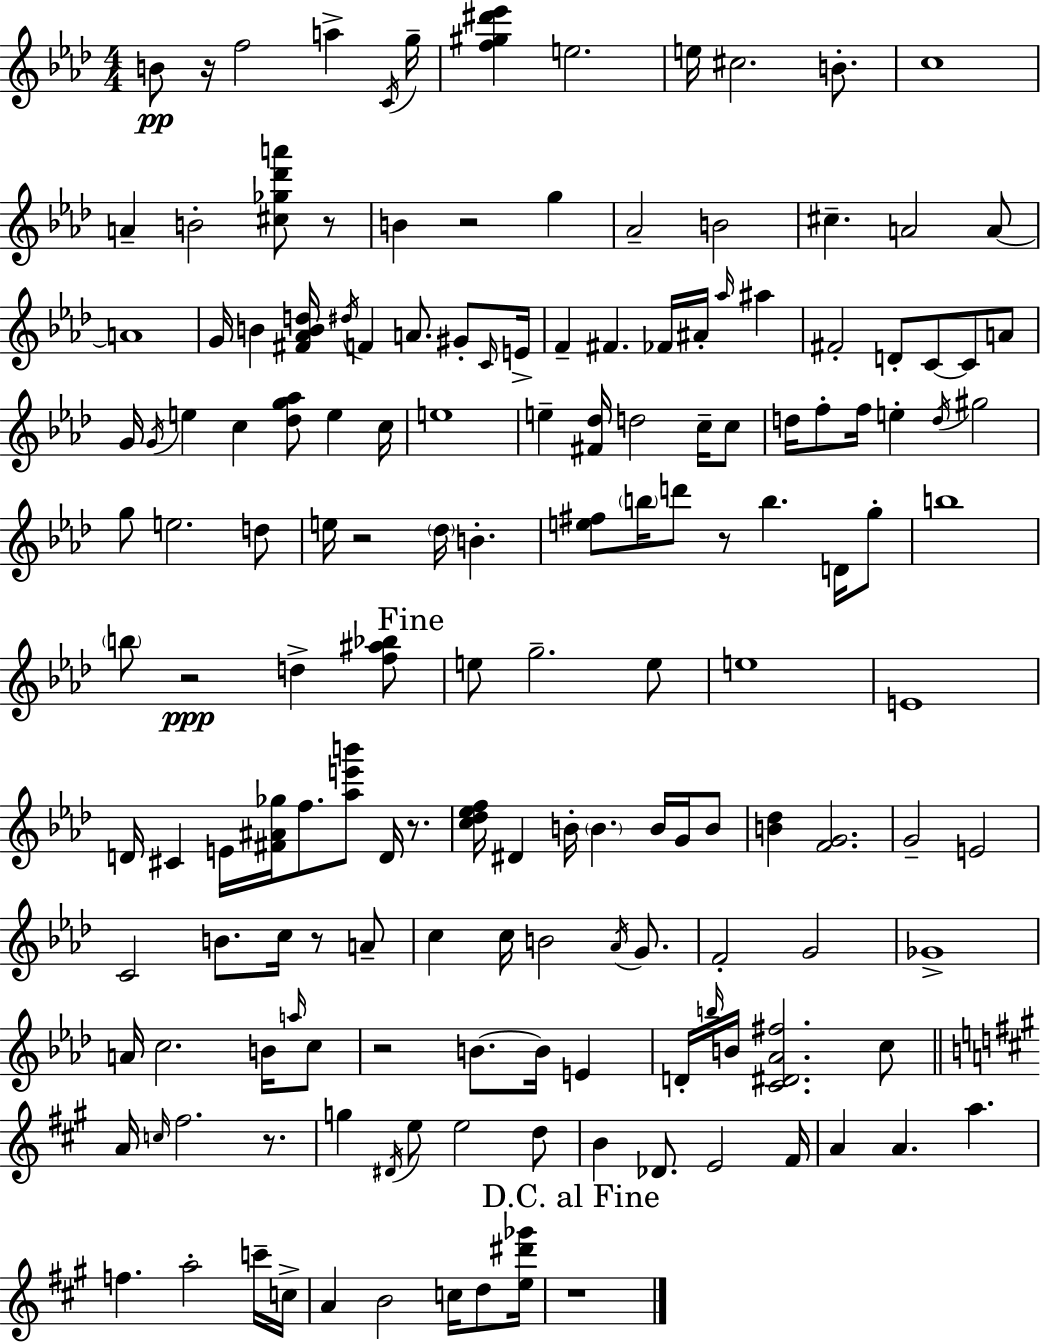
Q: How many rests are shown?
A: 11